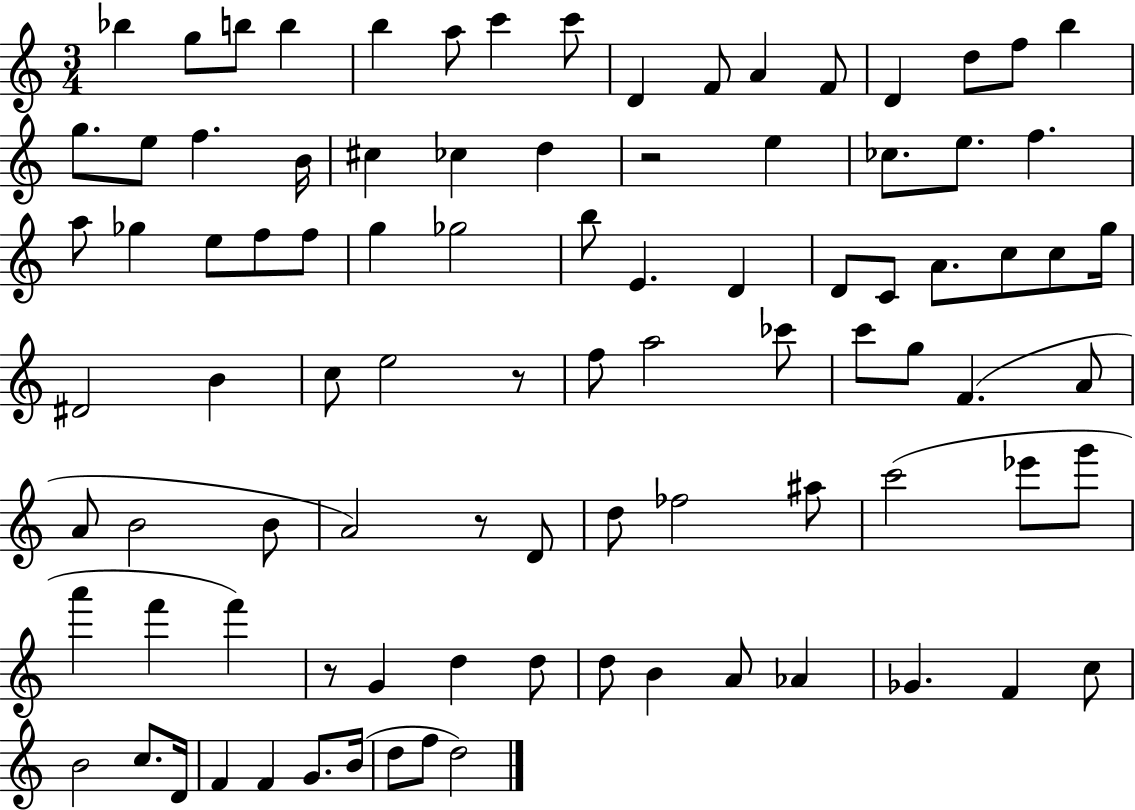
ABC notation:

X:1
T:
M:3/4
L:1/8
K:C
_b2 g =b =b2 | b2 a c'2 c' | D2 F A2 F | D2 d f b2 |
g3/2 e f3 B/2 | ^c2 _c2 d2 | z4 e2 | _c3/2 e3/2 f3 |
a _g2 e f f | g2 _g4 | b E3 D2 | D C A3/2 c c g/2 |
^D4 B2 | c e4 z | f a4 _c' | c' g (F3 A |
A B4 B | A4) z D | d _f4 ^a | (c'4 _e' g' |
a'2 f'2 f'2) | z G2 d2 d | d B2 A _A2 | _G3 F2 c |
B4 c3/2 D/2 | F2 F2 G3/2 (B/2 | d f d4) |]